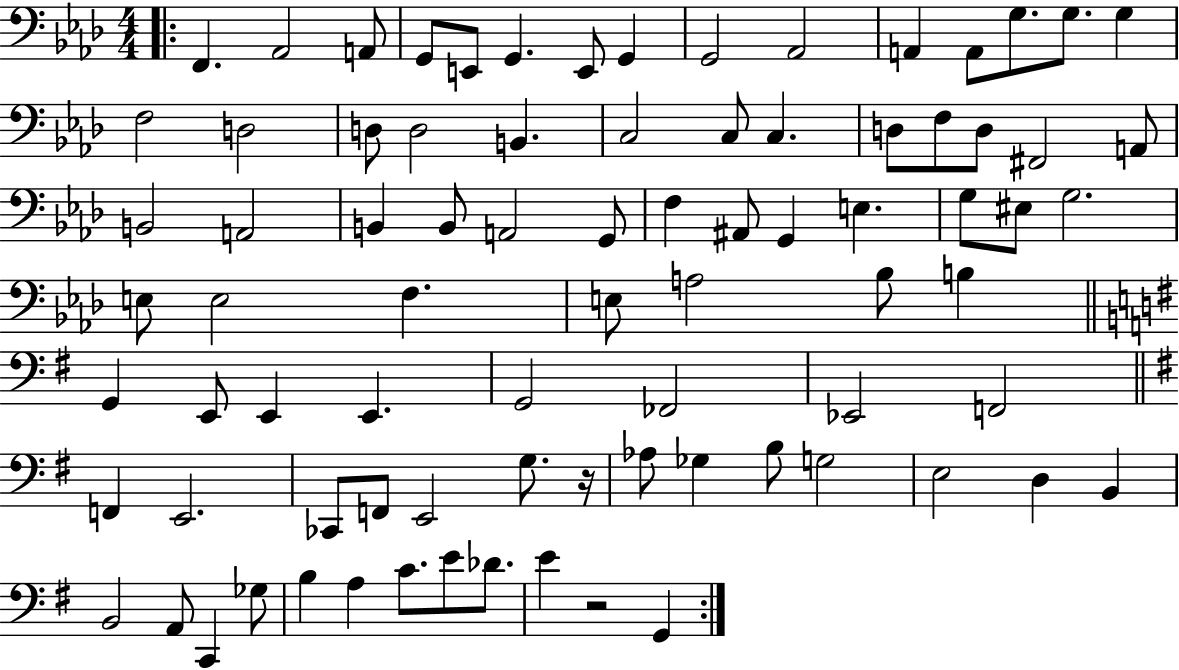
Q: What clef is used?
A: bass